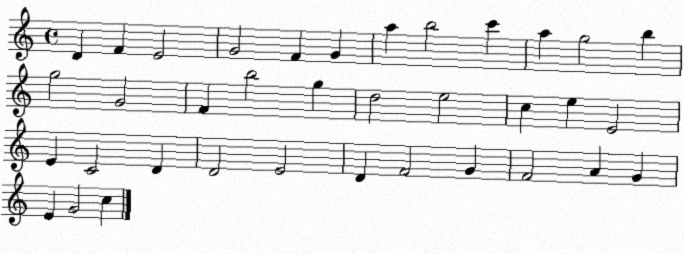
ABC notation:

X:1
T:
M:C
L:1/8
K:C
D2 F2 E4 | G4 F2 G2 | a2 b4 c'2 | a2 g4 b2 |
g4 G4 | F2 b4 g2 | d4 e4 | c2 e2 E4 |
E2 C4 D2 | D4 E4 | D2 F4 G2 | F4 A2 G2 |
E2 G4 c2 |]